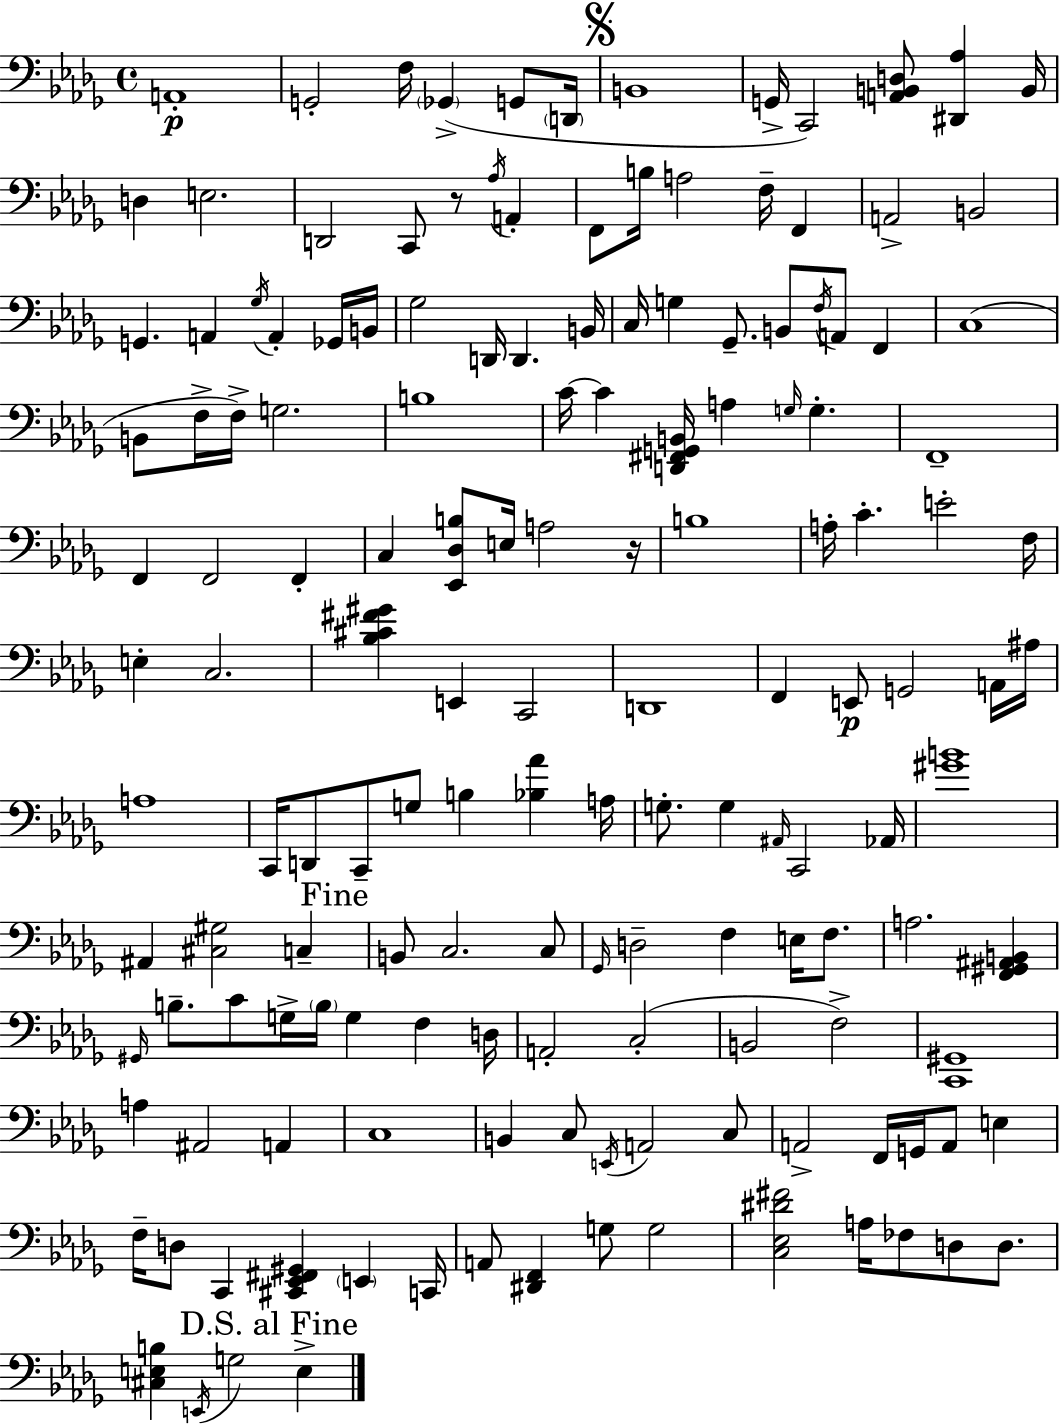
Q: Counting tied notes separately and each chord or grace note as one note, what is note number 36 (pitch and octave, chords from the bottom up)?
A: C3